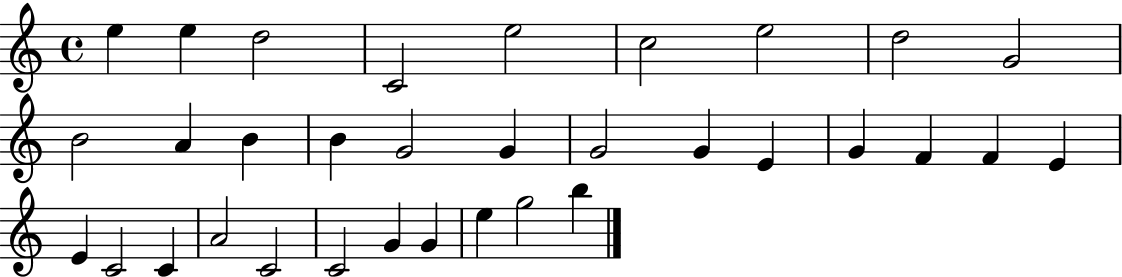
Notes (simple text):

E5/q E5/q D5/h C4/h E5/h C5/h E5/h D5/h G4/h B4/h A4/q B4/q B4/q G4/h G4/q G4/h G4/q E4/q G4/q F4/q F4/q E4/q E4/q C4/h C4/q A4/h C4/h C4/h G4/q G4/q E5/q G5/h B5/q